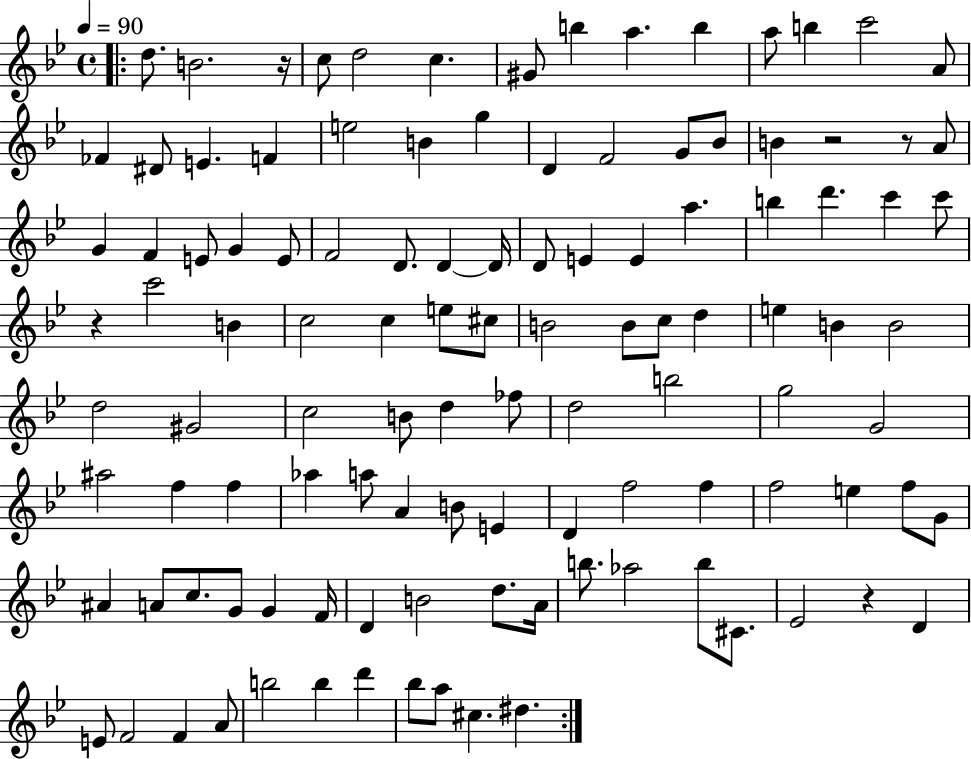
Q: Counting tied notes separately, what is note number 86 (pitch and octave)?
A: G4